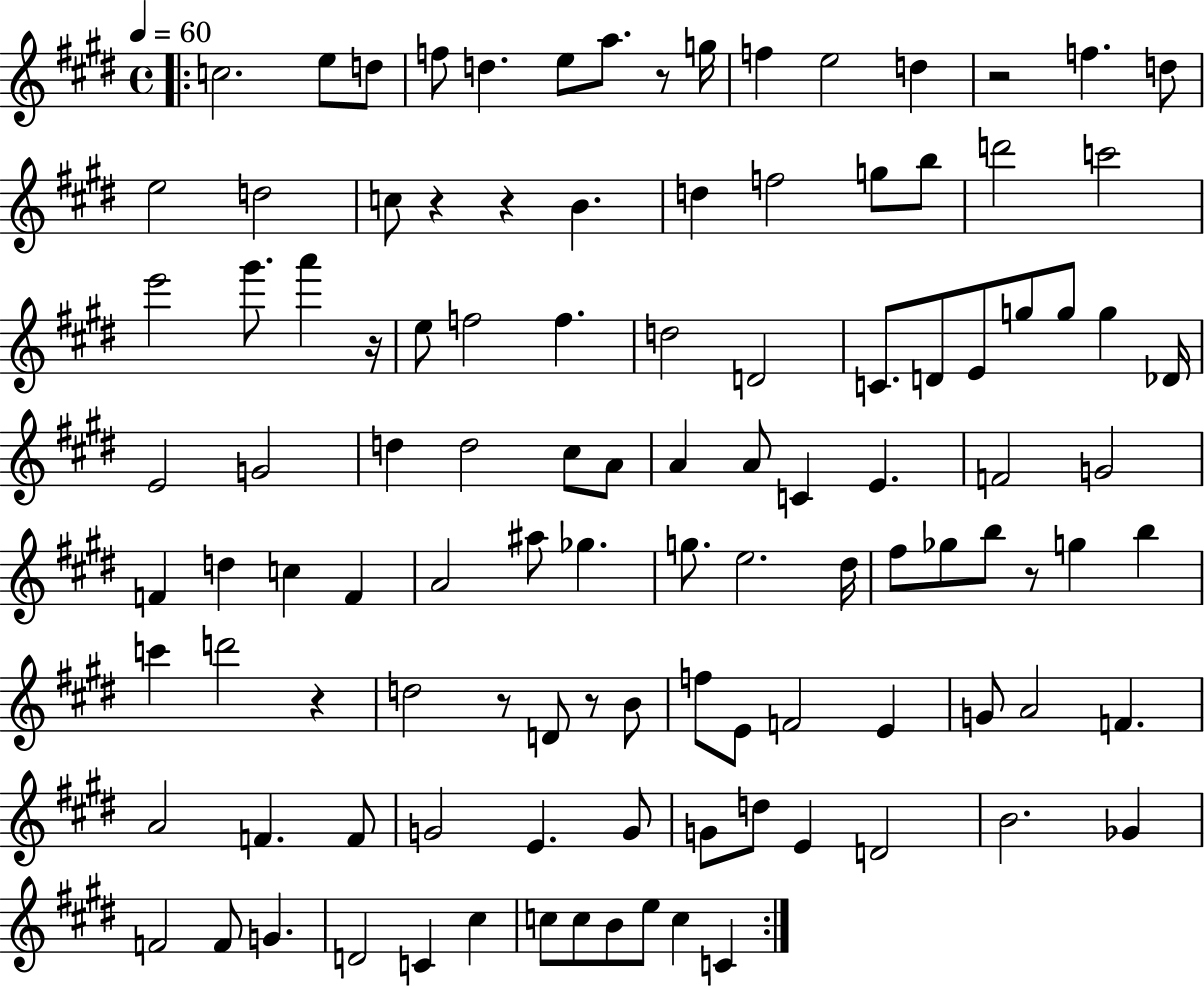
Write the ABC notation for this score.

X:1
T:
M:C
L:1/8
Q:1/4=60
K:E
|: =c6 e =d | =f =d3 e a3/2 z =g/2 | =f2 e4 =d2 | z4 =f3 =d |
e4 =d4 | =c z2 z2 B3 | =d2 =f4 =g b | =d'4 =c'4 |
e'4 g'3/2 a'2 z/2 | e =f4 =f3 | =d4 =D4 | =C3/2 =D E =g =g =g2 _D/2 |
E4 =G4 | =d2 =d4 c A | A2 A =C2 E3 | =F4 =G4 |
=F2 =d2 =c2 =F2 | A4 ^a _g3 | =g3/2 e6 d/2 | f _g b z =g2 b2 |
=c'2 =d'4 z2 | =d4 z =D z B | =f E =F4 E2 | =G A4 =F3 |
A4 =F3 =F | =G4 E3 =G | =G =d E2 =D4 | B6 _G2 |
=F4 =F =G3 | =D4 =C2 ^c2 | =c =c B e =c2 =C2 :|